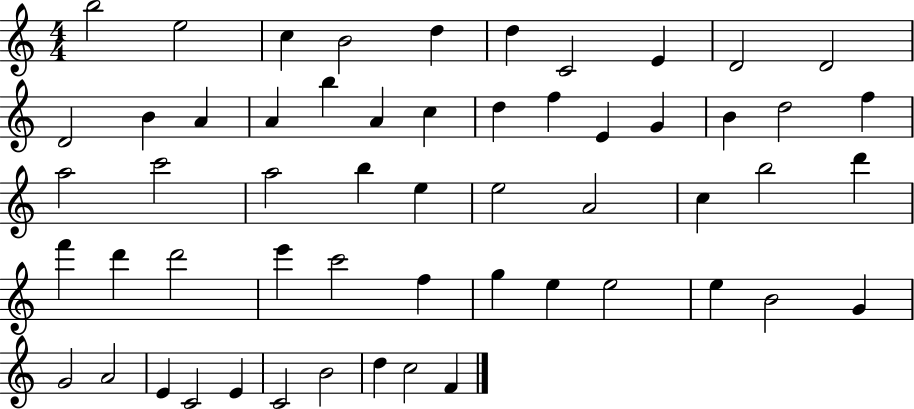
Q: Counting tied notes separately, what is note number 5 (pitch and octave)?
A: D5